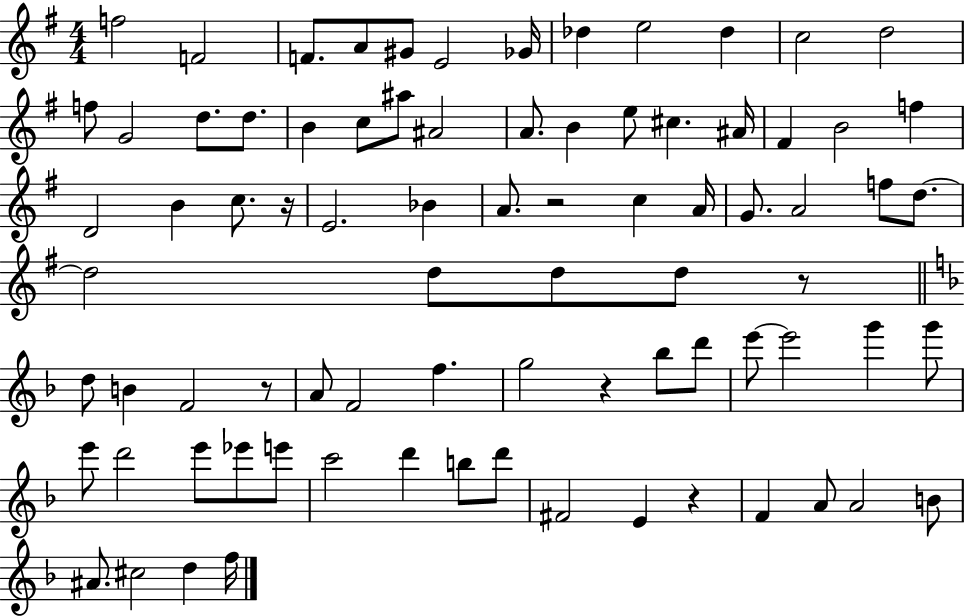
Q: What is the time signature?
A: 4/4